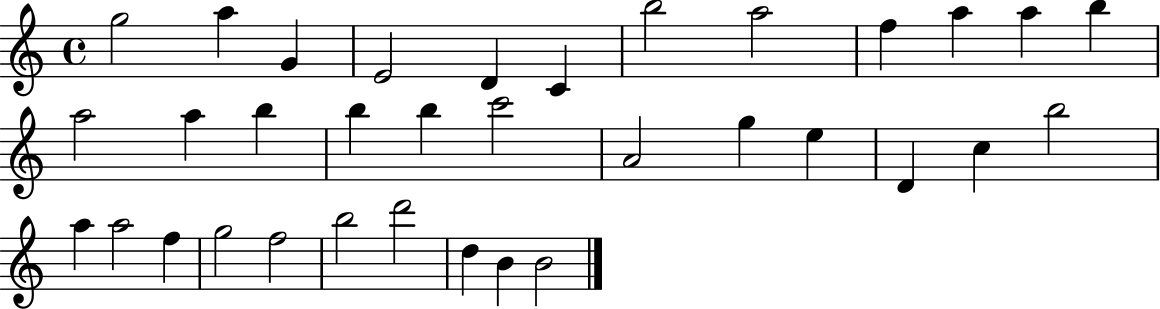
G5/h A5/q G4/q E4/h D4/q C4/q B5/h A5/h F5/q A5/q A5/q B5/q A5/h A5/q B5/q B5/q B5/q C6/h A4/h G5/q E5/q D4/q C5/q B5/h A5/q A5/h F5/q G5/h F5/h B5/h D6/h D5/q B4/q B4/h